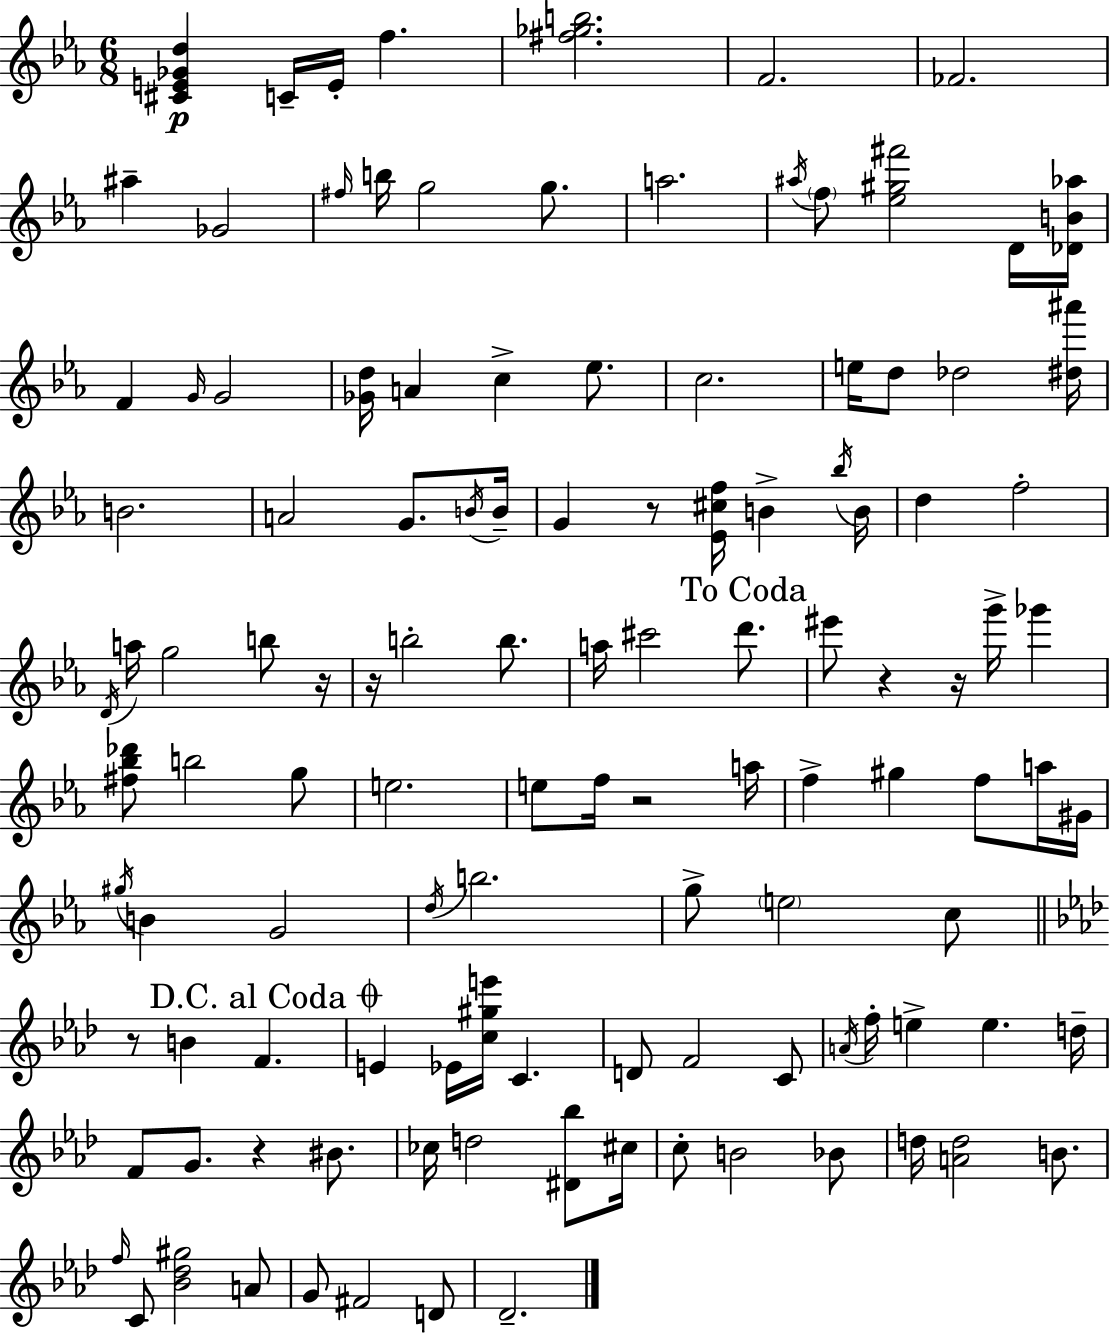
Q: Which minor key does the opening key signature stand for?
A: C minor